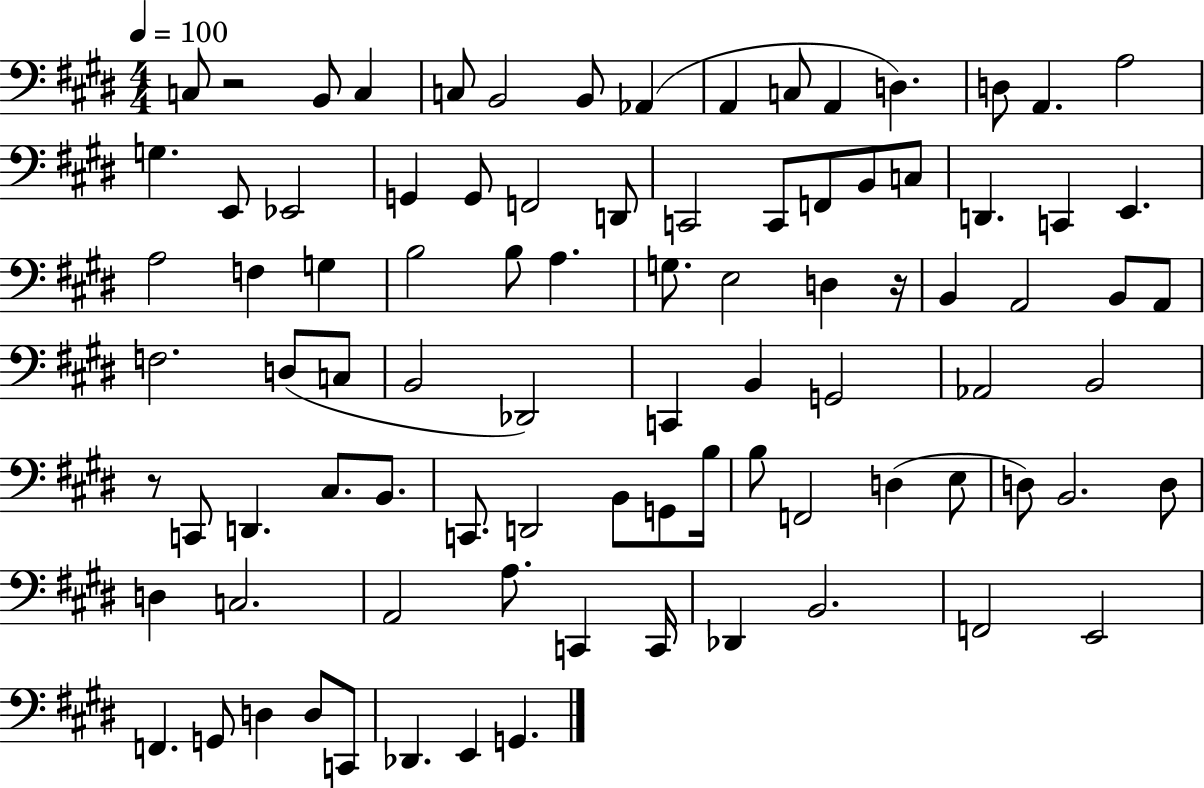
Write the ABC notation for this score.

X:1
T:
M:4/4
L:1/8
Q:1/4=100
K:E clef=bass
=C, z4 B,, =C,2 | =C, B,,4 B,, (_A,,2 | A,,2 =C, A,,2 =D,3) | =D, A,,3 A,4 |
=G,3 E,, _E,,4 | =G,,2 =G,, =F,,4 =D,, | =C,,4 =C,, =F,, B,, =C, | =D,,3 =C,,2 E,,3 |
A,4 =F,2 =G,2 | B,4 B, A,3 | =G,3/2 E,4 =D,2 z/2 | B,,2 A,,4 B,, A,, |
=F,6 (=D, =C, | B,,4 _D,,4) | =C,,2 B,,2 =G,,4 | _A,,4 B,,4 |
z =C,, =D,,3 ^C,3/2 B,,3/2 | =C,,3/2 =D,,4 B,, =G,, B,/2 | B, =F,,4 (=D,2 E, | =D,) B,,6 =D, |
=D,2 =C,6 | A,,4 A,3/2 =C,,2 =C,,/2 | _D,,2 B,,6 | =F,,4 E,,4 |
=F,,3 =G,, =D,2 =D, =C,, | _D,,3 E,,2 =G,,3 |]